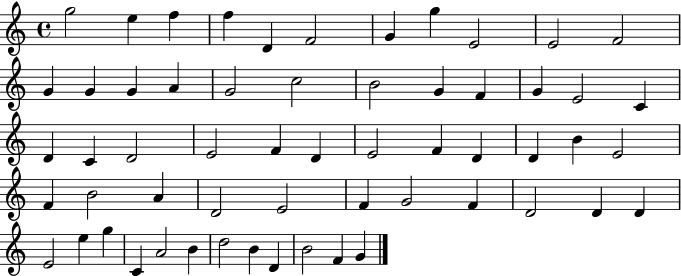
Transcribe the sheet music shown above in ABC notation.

X:1
T:
M:C
L:1/8
K:C
g4 e2 f2 | f2 D2 F4 | G2 g2 E4 | E4 F4 |
G2 G2 G2 A2 | G4 c4 | B4 G2 F2 | G2 E4 C2 |
D2 C2 D4 | E4 F2 D2 | E4 F2 D2 | D2 B2 E4 |
F2 B4 A2 | D4 E4 | F2 G4 F2 | D4 D2 D2 |
E4 e2 g2 | C2 A4 B2 | d4 B2 D2 | B4 F2 G2 |]